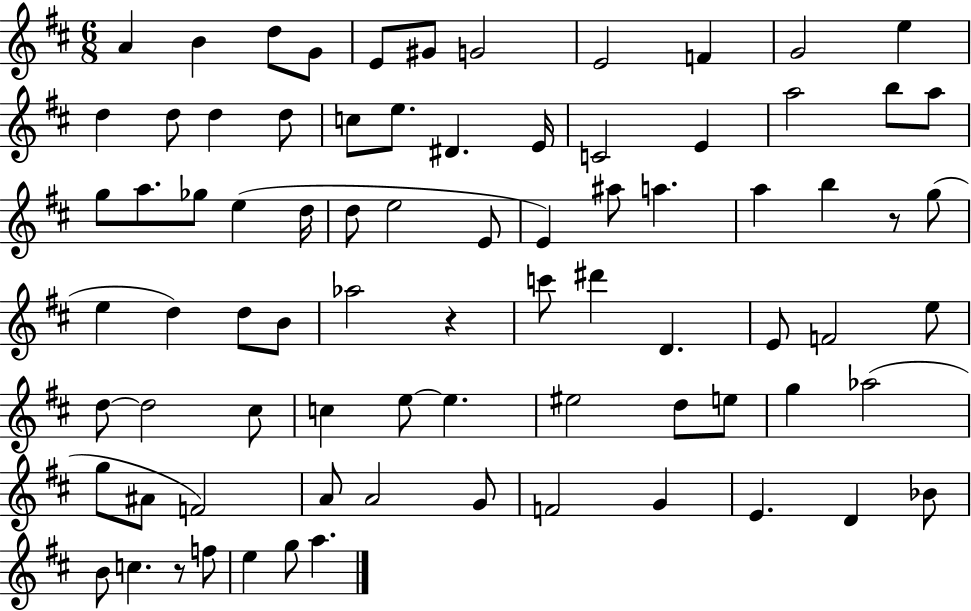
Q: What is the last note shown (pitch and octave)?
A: A5